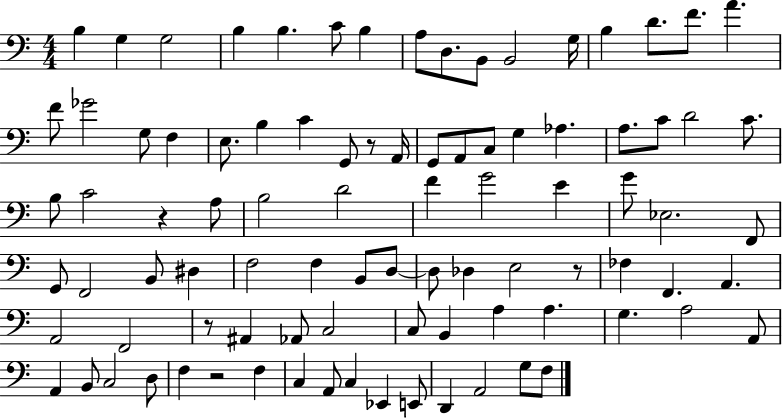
{
  \clef bass
  \numericTimeSignature
  \time 4/4
  \key c \major
  b4 g4 g2 | b4 b4. c'8 b4 | a8 d8. b,8 b,2 g16 | b4 d'8. f'8. a'4. | \break f'8 ges'2 g8 f4 | e8. b4 c'4 g,8 r8 a,16 | g,8 a,8 c8 g4 aes4. | a8. c'8 d'2 c'8. | \break b8 c'2 r4 a8 | b2 d'2 | f'4 g'2 e'4 | g'8 ees2. f,8 | \break g,8 f,2 b,8 dis4 | f2 f4 b,8 d8~ | d8 des4 e2 r8 | fes4 f,4. a,4. | \break a,2 f,2 | r8 ais,4 aes,8 c2 | c8 b,4 a4 a4. | g4. a2 a,8 | \break a,4 b,8 c2 d8 | f4 r2 f4 | c4 a,8 c4 ees,4 e,8 | d,4 a,2 g8 f8 | \break \bar "|."
}